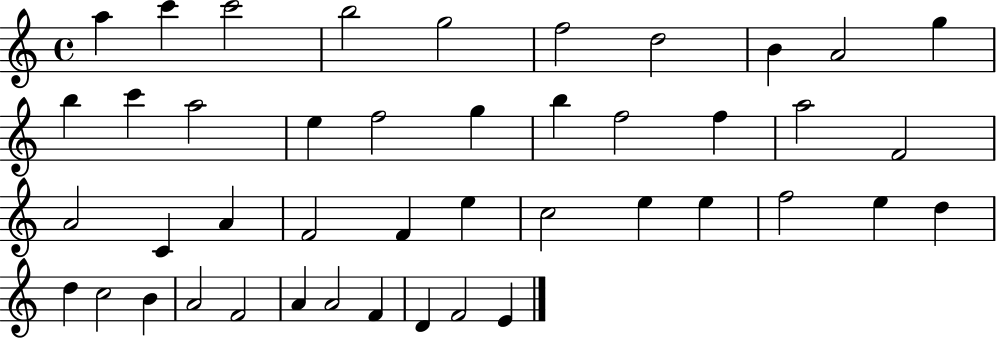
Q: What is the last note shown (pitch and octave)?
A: E4